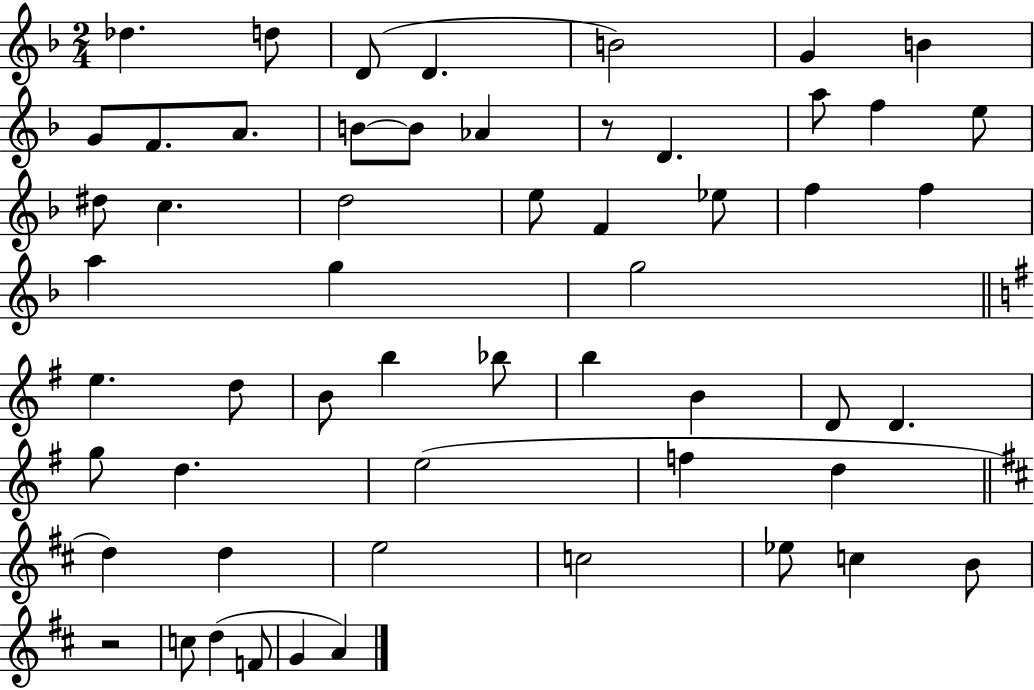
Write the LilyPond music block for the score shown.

{
  \clef treble
  \numericTimeSignature
  \time 2/4
  \key f \major
  des''4. d''8 | d'8( d'4. | b'2) | g'4 b'4 | \break g'8 f'8. a'8. | b'8~ b'8 aes'4 | r8 d'4. | a''8 f''4 e''8 | \break dis''8 c''4. | d''2 | e''8 f'4 ees''8 | f''4 f''4 | \break a''4 g''4 | g''2 | \bar "||" \break \key g \major e''4. d''8 | b'8 b''4 bes''8 | b''4 b'4 | d'8 d'4. | \break g''8 d''4. | e''2( | f''4 d''4 | \bar "||" \break \key b \minor d''4) d''4 | e''2 | c''2 | ees''8 c''4 b'8 | \break r2 | c''8 d''4( f'8 | g'4 a'4) | \bar "|."
}